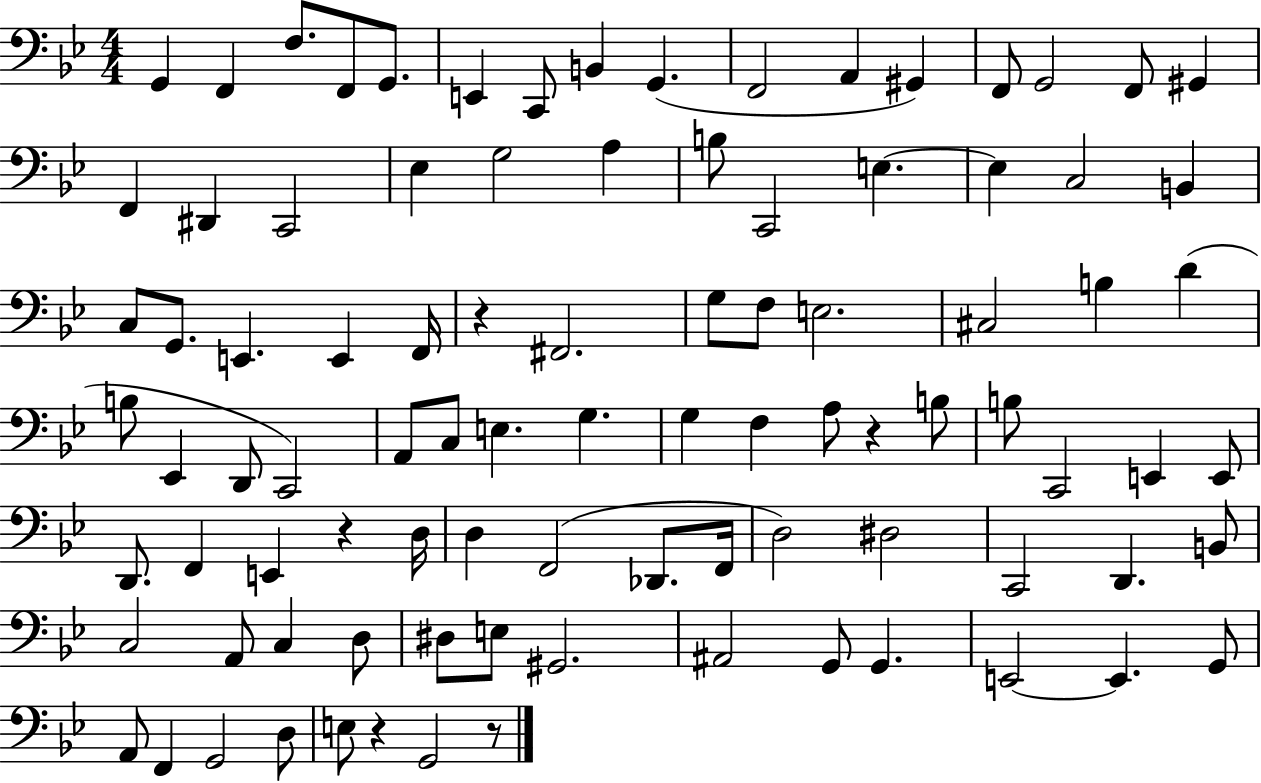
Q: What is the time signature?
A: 4/4